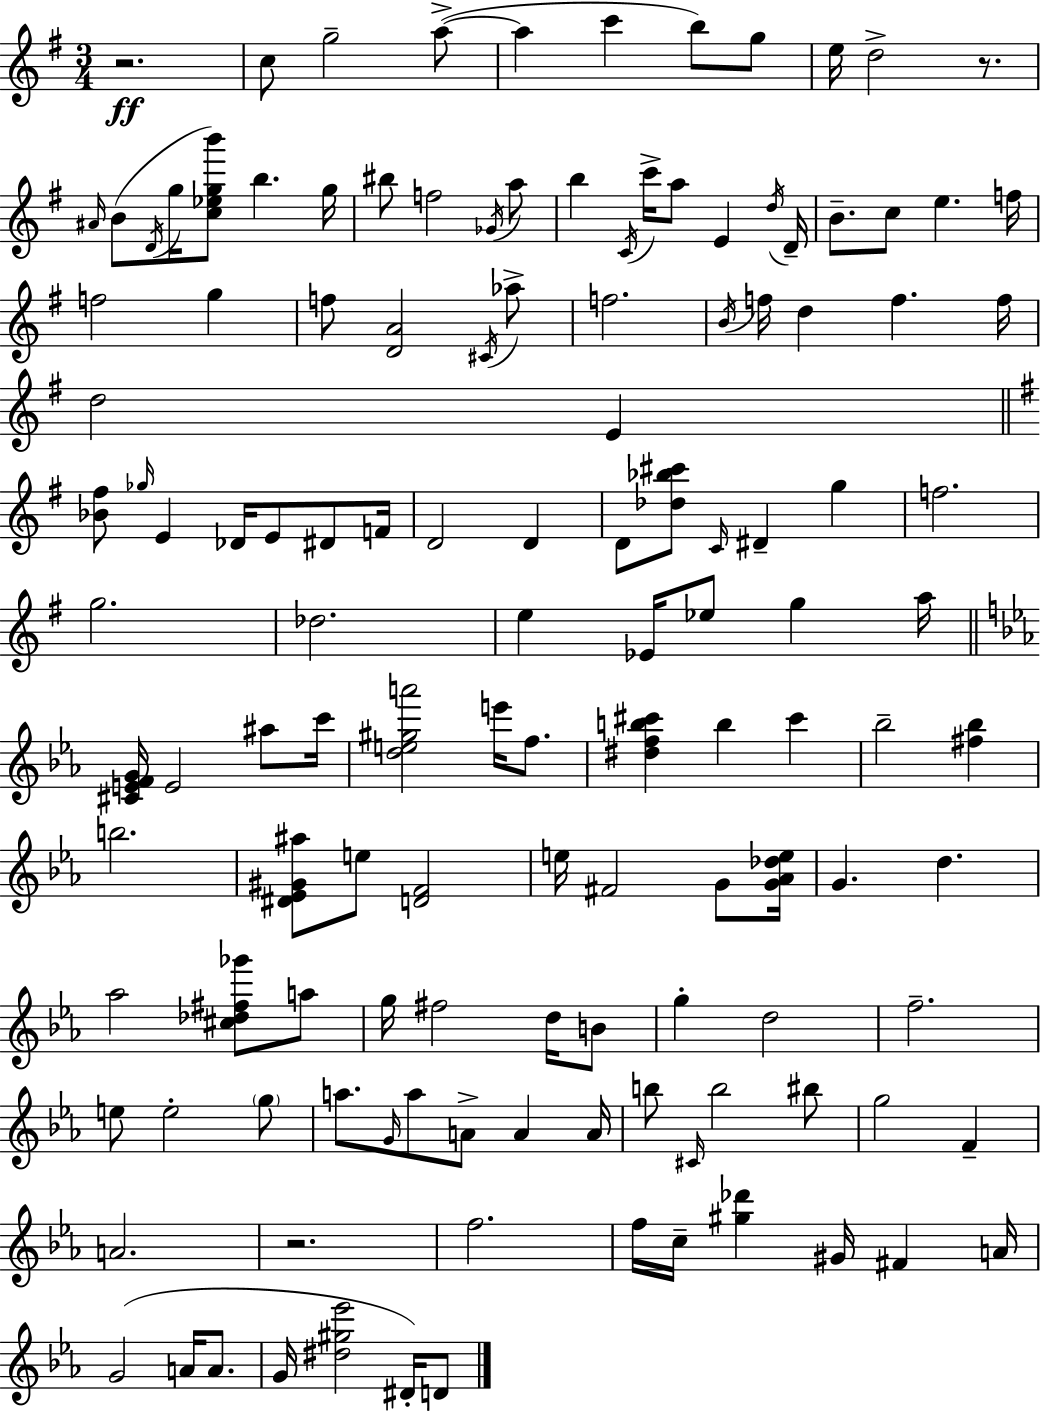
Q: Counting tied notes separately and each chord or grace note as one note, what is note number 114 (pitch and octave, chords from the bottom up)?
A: F4